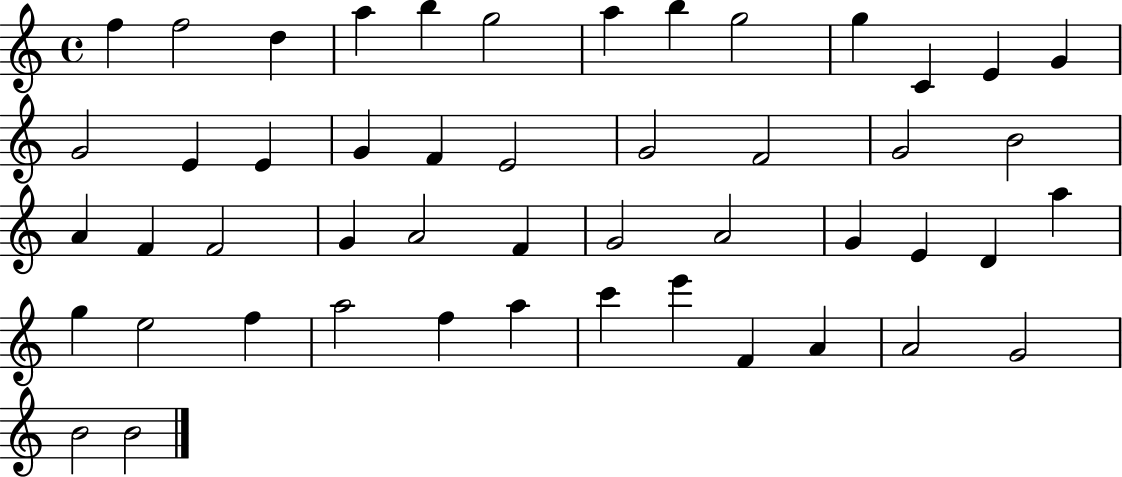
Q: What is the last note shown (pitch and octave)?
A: B4